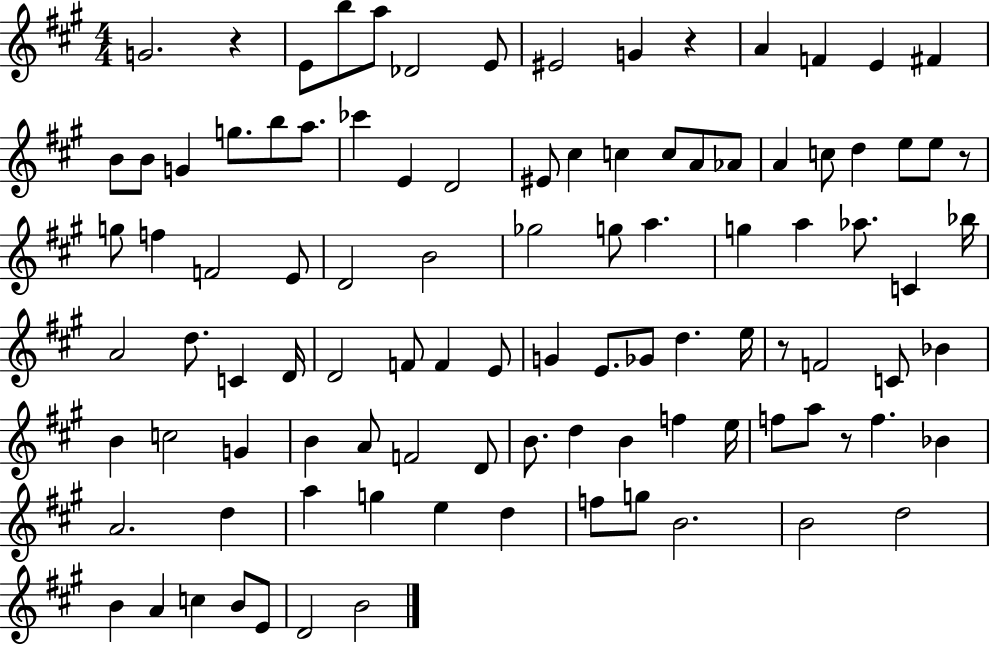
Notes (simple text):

G4/h. R/q E4/e B5/e A5/e Db4/h E4/e E#4/h G4/q R/q A4/q F4/q E4/q F#4/q B4/e B4/e G4/q G5/e. B5/e A5/e. Cb6/q E4/q D4/h E#4/e C#5/q C5/q C5/e A4/e Ab4/e A4/q C5/e D5/q E5/e E5/e R/e G5/e F5/q F4/h E4/e D4/h B4/h Gb5/h G5/e A5/q. G5/q A5/q Ab5/e. C4/q Bb5/s A4/h D5/e. C4/q D4/s D4/h F4/e F4/q E4/e G4/q E4/e. Gb4/e D5/q. E5/s R/e F4/h C4/e Bb4/q B4/q C5/h G4/q B4/q A4/e F4/h D4/e B4/e. D5/q B4/q F5/q E5/s F5/e A5/e R/e F5/q. Bb4/q A4/h. D5/q A5/q G5/q E5/q D5/q F5/e G5/e B4/h. B4/h D5/h B4/q A4/q C5/q B4/e E4/e D4/h B4/h